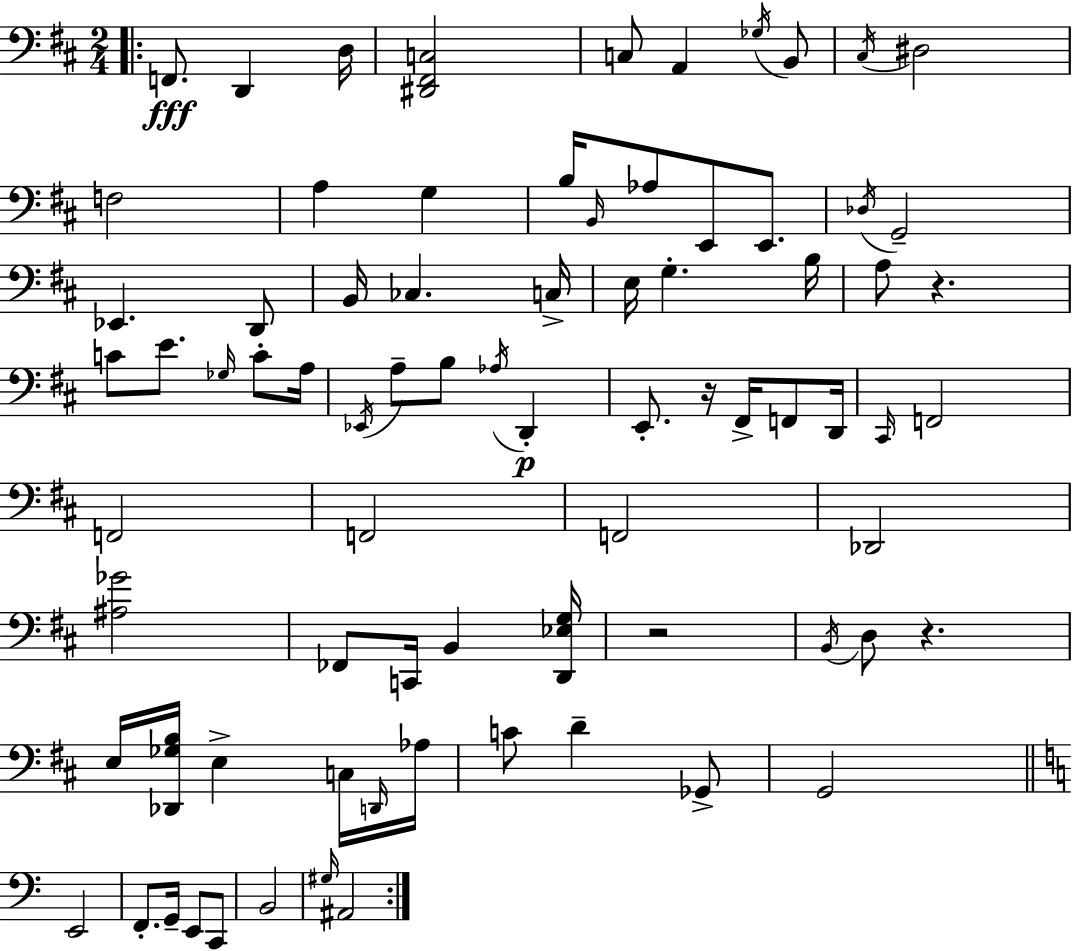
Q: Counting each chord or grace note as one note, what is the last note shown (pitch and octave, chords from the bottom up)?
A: A#2